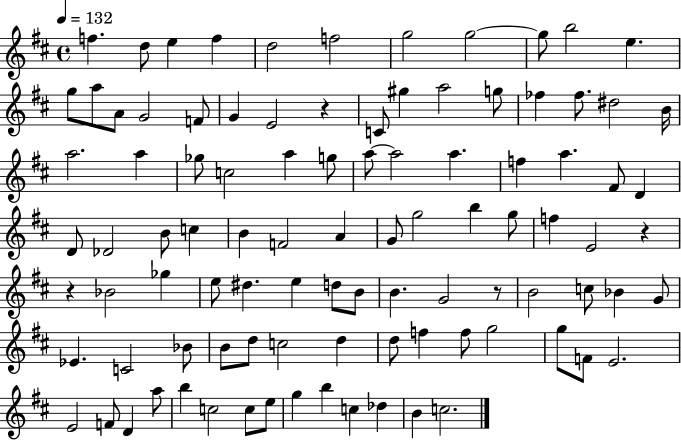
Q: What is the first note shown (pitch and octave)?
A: F5